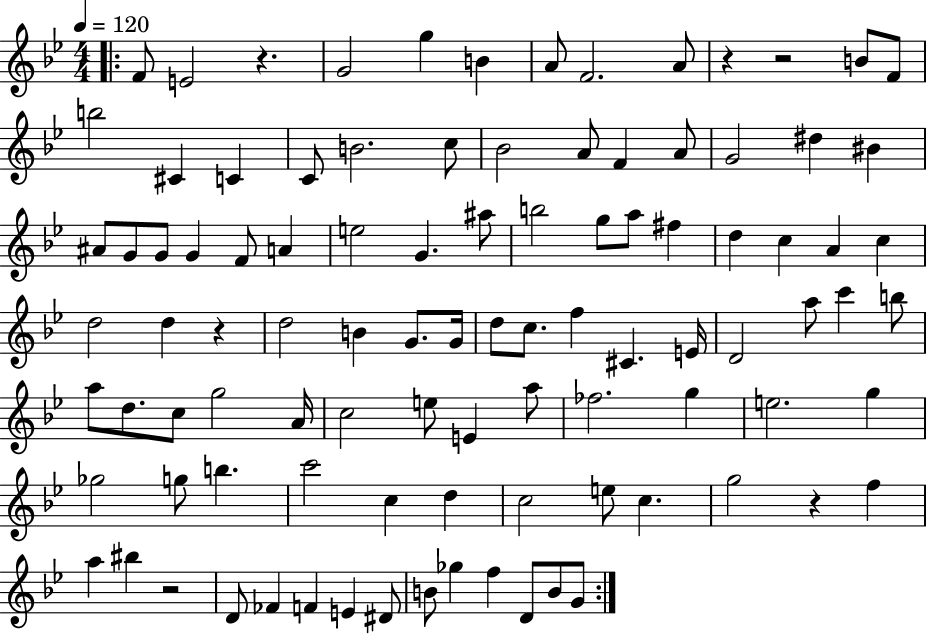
{
  \clef treble
  \numericTimeSignature
  \time 4/4
  \key bes \major
  \tempo 4 = 120
  \repeat volta 2 { \bar ".|:" f'8 e'2 r4. | g'2 g''4 b'4 | a'8 f'2. a'8 | r4 r2 b'8 f'8 | \break b''2 cis'4 c'4 | c'8 b'2. c''8 | bes'2 a'8 f'4 a'8 | g'2 dis''4 bis'4 | \break ais'8 g'8 g'8 g'4 f'8 a'4 | e''2 g'4. ais''8 | b''2 g''8 a''8 fis''4 | d''4 c''4 a'4 c''4 | \break d''2 d''4 r4 | d''2 b'4 g'8. g'16 | d''8 c''8. f''4 cis'4. e'16 | d'2 a''8 c'''4 b''8 | \break a''8 d''8. c''8 g''2 a'16 | c''2 e''8 e'4 a''8 | fes''2. g''4 | e''2. g''4 | \break ges''2 g''8 b''4. | c'''2 c''4 d''4 | c''2 e''8 c''4. | g''2 r4 f''4 | \break a''4 bis''4 r2 | d'8 fes'4 f'4 e'4 dis'8 | b'8 ges''4 f''4 d'8 b'8 g'8 | }
}